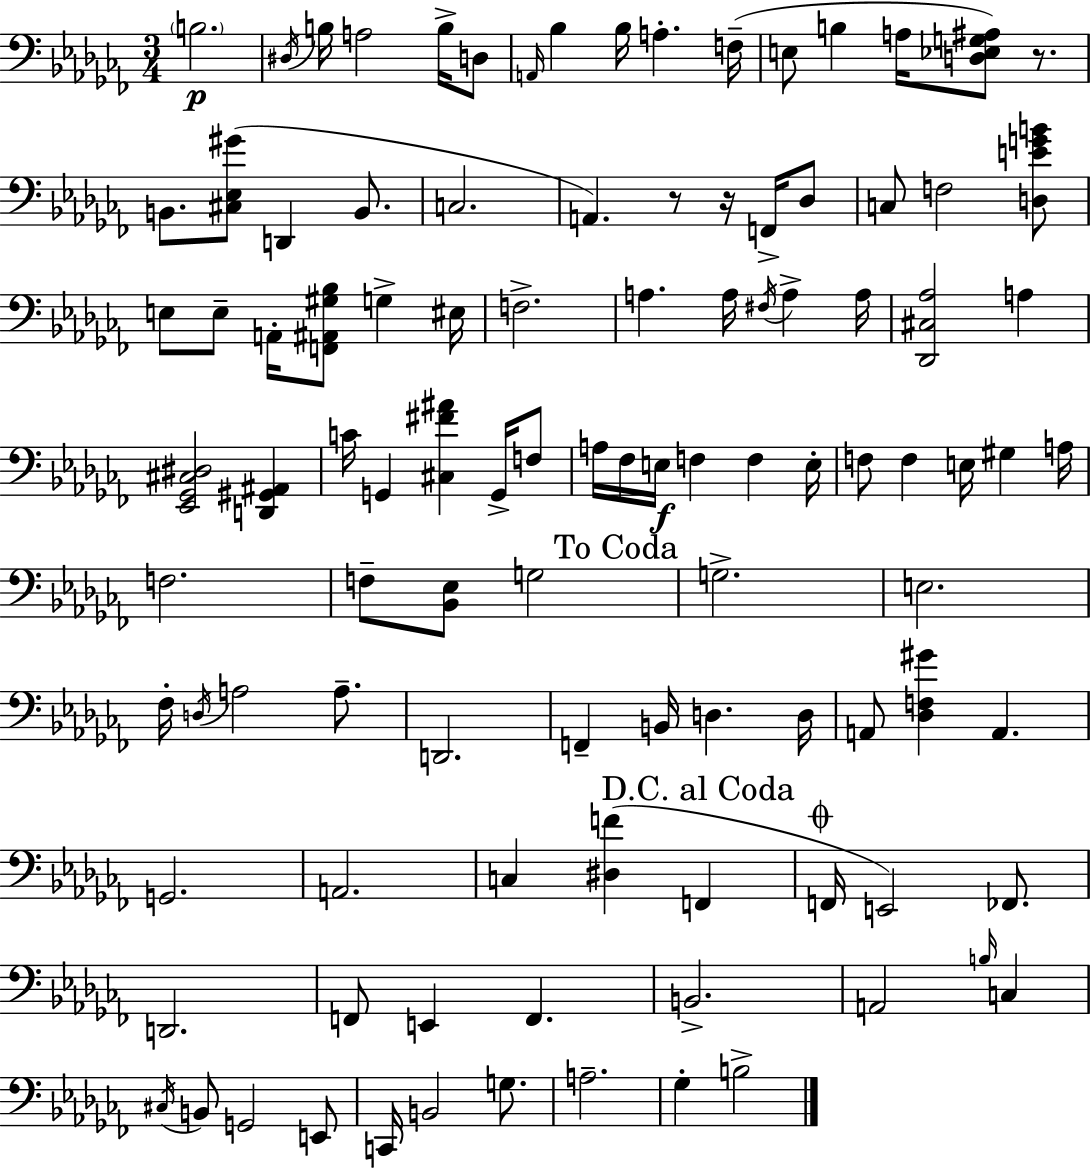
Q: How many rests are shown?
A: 3